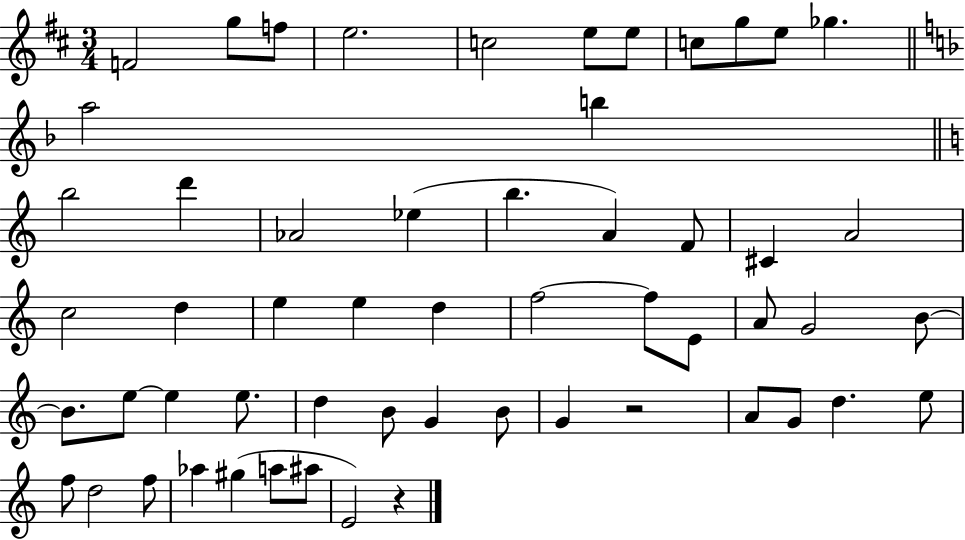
X:1
T:
M:3/4
L:1/8
K:D
=F4 g =f | e6 | =c4 e e | =c g e _g3 ||
K:Dm
a4 =b2 ||
K:C
b4 d'2 | _A4 (_e2 | b3 A2) F | ^C2 A4 |
c4 d2 | e2 e2 d2 | f4- f E | A G4 B- |
B3/2 e- e2 e3/2 | d2 B G2 B | G2 z4 | A G d3 e |
f d4 f | _a2 (^g2 =a ^a | E4) z2 |]